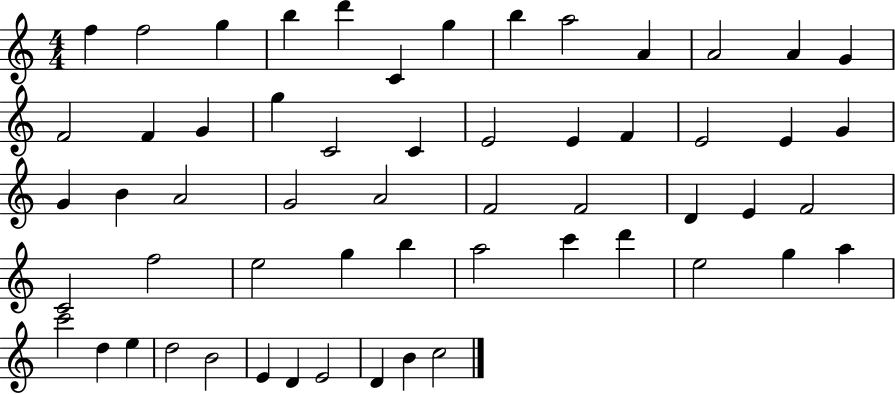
F5/q F5/h G5/q B5/q D6/q C4/q G5/q B5/q A5/h A4/q A4/h A4/q G4/q F4/h F4/q G4/q G5/q C4/h C4/q E4/h E4/q F4/q E4/h E4/q G4/q G4/q B4/q A4/h G4/h A4/h F4/h F4/h D4/q E4/q F4/h C4/h F5/h E5/h G5/q B5/q A5/h C6/q D6/q E5/h G5/q A5/q C6/h D5/q E5/q D5/h B4/h E4/q D4/q E4/h D4/q B4/q C5/h